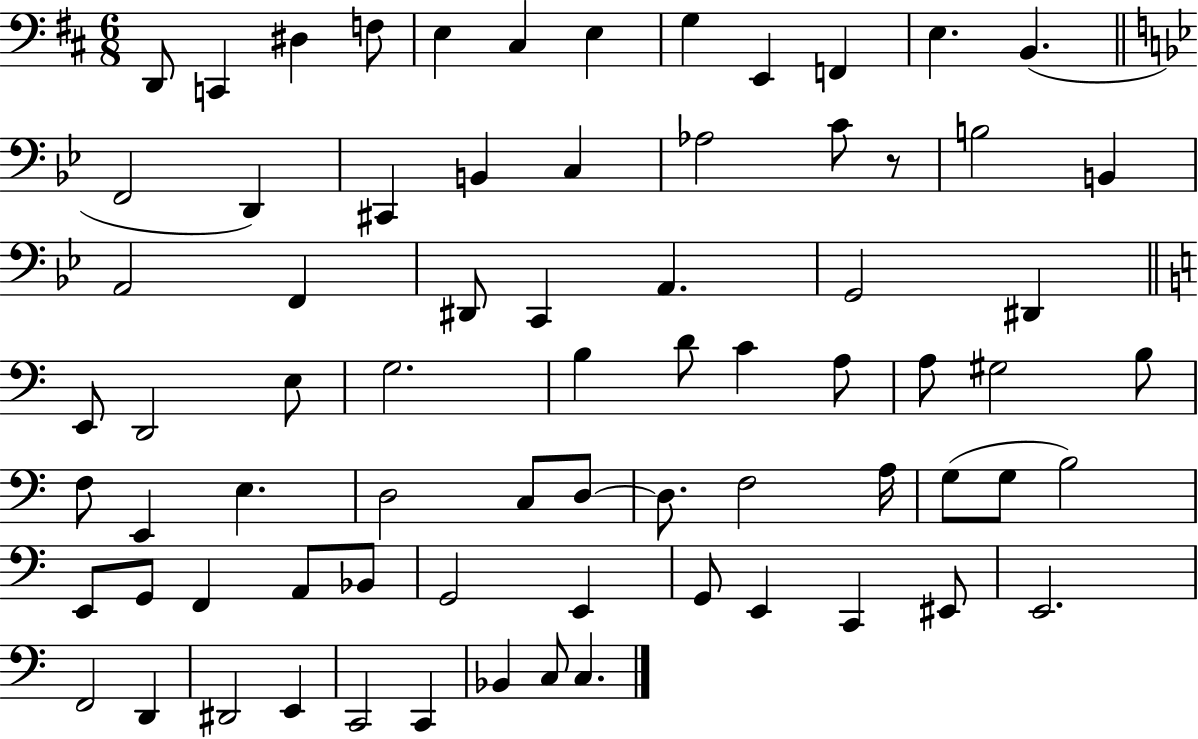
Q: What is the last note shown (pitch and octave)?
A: C3